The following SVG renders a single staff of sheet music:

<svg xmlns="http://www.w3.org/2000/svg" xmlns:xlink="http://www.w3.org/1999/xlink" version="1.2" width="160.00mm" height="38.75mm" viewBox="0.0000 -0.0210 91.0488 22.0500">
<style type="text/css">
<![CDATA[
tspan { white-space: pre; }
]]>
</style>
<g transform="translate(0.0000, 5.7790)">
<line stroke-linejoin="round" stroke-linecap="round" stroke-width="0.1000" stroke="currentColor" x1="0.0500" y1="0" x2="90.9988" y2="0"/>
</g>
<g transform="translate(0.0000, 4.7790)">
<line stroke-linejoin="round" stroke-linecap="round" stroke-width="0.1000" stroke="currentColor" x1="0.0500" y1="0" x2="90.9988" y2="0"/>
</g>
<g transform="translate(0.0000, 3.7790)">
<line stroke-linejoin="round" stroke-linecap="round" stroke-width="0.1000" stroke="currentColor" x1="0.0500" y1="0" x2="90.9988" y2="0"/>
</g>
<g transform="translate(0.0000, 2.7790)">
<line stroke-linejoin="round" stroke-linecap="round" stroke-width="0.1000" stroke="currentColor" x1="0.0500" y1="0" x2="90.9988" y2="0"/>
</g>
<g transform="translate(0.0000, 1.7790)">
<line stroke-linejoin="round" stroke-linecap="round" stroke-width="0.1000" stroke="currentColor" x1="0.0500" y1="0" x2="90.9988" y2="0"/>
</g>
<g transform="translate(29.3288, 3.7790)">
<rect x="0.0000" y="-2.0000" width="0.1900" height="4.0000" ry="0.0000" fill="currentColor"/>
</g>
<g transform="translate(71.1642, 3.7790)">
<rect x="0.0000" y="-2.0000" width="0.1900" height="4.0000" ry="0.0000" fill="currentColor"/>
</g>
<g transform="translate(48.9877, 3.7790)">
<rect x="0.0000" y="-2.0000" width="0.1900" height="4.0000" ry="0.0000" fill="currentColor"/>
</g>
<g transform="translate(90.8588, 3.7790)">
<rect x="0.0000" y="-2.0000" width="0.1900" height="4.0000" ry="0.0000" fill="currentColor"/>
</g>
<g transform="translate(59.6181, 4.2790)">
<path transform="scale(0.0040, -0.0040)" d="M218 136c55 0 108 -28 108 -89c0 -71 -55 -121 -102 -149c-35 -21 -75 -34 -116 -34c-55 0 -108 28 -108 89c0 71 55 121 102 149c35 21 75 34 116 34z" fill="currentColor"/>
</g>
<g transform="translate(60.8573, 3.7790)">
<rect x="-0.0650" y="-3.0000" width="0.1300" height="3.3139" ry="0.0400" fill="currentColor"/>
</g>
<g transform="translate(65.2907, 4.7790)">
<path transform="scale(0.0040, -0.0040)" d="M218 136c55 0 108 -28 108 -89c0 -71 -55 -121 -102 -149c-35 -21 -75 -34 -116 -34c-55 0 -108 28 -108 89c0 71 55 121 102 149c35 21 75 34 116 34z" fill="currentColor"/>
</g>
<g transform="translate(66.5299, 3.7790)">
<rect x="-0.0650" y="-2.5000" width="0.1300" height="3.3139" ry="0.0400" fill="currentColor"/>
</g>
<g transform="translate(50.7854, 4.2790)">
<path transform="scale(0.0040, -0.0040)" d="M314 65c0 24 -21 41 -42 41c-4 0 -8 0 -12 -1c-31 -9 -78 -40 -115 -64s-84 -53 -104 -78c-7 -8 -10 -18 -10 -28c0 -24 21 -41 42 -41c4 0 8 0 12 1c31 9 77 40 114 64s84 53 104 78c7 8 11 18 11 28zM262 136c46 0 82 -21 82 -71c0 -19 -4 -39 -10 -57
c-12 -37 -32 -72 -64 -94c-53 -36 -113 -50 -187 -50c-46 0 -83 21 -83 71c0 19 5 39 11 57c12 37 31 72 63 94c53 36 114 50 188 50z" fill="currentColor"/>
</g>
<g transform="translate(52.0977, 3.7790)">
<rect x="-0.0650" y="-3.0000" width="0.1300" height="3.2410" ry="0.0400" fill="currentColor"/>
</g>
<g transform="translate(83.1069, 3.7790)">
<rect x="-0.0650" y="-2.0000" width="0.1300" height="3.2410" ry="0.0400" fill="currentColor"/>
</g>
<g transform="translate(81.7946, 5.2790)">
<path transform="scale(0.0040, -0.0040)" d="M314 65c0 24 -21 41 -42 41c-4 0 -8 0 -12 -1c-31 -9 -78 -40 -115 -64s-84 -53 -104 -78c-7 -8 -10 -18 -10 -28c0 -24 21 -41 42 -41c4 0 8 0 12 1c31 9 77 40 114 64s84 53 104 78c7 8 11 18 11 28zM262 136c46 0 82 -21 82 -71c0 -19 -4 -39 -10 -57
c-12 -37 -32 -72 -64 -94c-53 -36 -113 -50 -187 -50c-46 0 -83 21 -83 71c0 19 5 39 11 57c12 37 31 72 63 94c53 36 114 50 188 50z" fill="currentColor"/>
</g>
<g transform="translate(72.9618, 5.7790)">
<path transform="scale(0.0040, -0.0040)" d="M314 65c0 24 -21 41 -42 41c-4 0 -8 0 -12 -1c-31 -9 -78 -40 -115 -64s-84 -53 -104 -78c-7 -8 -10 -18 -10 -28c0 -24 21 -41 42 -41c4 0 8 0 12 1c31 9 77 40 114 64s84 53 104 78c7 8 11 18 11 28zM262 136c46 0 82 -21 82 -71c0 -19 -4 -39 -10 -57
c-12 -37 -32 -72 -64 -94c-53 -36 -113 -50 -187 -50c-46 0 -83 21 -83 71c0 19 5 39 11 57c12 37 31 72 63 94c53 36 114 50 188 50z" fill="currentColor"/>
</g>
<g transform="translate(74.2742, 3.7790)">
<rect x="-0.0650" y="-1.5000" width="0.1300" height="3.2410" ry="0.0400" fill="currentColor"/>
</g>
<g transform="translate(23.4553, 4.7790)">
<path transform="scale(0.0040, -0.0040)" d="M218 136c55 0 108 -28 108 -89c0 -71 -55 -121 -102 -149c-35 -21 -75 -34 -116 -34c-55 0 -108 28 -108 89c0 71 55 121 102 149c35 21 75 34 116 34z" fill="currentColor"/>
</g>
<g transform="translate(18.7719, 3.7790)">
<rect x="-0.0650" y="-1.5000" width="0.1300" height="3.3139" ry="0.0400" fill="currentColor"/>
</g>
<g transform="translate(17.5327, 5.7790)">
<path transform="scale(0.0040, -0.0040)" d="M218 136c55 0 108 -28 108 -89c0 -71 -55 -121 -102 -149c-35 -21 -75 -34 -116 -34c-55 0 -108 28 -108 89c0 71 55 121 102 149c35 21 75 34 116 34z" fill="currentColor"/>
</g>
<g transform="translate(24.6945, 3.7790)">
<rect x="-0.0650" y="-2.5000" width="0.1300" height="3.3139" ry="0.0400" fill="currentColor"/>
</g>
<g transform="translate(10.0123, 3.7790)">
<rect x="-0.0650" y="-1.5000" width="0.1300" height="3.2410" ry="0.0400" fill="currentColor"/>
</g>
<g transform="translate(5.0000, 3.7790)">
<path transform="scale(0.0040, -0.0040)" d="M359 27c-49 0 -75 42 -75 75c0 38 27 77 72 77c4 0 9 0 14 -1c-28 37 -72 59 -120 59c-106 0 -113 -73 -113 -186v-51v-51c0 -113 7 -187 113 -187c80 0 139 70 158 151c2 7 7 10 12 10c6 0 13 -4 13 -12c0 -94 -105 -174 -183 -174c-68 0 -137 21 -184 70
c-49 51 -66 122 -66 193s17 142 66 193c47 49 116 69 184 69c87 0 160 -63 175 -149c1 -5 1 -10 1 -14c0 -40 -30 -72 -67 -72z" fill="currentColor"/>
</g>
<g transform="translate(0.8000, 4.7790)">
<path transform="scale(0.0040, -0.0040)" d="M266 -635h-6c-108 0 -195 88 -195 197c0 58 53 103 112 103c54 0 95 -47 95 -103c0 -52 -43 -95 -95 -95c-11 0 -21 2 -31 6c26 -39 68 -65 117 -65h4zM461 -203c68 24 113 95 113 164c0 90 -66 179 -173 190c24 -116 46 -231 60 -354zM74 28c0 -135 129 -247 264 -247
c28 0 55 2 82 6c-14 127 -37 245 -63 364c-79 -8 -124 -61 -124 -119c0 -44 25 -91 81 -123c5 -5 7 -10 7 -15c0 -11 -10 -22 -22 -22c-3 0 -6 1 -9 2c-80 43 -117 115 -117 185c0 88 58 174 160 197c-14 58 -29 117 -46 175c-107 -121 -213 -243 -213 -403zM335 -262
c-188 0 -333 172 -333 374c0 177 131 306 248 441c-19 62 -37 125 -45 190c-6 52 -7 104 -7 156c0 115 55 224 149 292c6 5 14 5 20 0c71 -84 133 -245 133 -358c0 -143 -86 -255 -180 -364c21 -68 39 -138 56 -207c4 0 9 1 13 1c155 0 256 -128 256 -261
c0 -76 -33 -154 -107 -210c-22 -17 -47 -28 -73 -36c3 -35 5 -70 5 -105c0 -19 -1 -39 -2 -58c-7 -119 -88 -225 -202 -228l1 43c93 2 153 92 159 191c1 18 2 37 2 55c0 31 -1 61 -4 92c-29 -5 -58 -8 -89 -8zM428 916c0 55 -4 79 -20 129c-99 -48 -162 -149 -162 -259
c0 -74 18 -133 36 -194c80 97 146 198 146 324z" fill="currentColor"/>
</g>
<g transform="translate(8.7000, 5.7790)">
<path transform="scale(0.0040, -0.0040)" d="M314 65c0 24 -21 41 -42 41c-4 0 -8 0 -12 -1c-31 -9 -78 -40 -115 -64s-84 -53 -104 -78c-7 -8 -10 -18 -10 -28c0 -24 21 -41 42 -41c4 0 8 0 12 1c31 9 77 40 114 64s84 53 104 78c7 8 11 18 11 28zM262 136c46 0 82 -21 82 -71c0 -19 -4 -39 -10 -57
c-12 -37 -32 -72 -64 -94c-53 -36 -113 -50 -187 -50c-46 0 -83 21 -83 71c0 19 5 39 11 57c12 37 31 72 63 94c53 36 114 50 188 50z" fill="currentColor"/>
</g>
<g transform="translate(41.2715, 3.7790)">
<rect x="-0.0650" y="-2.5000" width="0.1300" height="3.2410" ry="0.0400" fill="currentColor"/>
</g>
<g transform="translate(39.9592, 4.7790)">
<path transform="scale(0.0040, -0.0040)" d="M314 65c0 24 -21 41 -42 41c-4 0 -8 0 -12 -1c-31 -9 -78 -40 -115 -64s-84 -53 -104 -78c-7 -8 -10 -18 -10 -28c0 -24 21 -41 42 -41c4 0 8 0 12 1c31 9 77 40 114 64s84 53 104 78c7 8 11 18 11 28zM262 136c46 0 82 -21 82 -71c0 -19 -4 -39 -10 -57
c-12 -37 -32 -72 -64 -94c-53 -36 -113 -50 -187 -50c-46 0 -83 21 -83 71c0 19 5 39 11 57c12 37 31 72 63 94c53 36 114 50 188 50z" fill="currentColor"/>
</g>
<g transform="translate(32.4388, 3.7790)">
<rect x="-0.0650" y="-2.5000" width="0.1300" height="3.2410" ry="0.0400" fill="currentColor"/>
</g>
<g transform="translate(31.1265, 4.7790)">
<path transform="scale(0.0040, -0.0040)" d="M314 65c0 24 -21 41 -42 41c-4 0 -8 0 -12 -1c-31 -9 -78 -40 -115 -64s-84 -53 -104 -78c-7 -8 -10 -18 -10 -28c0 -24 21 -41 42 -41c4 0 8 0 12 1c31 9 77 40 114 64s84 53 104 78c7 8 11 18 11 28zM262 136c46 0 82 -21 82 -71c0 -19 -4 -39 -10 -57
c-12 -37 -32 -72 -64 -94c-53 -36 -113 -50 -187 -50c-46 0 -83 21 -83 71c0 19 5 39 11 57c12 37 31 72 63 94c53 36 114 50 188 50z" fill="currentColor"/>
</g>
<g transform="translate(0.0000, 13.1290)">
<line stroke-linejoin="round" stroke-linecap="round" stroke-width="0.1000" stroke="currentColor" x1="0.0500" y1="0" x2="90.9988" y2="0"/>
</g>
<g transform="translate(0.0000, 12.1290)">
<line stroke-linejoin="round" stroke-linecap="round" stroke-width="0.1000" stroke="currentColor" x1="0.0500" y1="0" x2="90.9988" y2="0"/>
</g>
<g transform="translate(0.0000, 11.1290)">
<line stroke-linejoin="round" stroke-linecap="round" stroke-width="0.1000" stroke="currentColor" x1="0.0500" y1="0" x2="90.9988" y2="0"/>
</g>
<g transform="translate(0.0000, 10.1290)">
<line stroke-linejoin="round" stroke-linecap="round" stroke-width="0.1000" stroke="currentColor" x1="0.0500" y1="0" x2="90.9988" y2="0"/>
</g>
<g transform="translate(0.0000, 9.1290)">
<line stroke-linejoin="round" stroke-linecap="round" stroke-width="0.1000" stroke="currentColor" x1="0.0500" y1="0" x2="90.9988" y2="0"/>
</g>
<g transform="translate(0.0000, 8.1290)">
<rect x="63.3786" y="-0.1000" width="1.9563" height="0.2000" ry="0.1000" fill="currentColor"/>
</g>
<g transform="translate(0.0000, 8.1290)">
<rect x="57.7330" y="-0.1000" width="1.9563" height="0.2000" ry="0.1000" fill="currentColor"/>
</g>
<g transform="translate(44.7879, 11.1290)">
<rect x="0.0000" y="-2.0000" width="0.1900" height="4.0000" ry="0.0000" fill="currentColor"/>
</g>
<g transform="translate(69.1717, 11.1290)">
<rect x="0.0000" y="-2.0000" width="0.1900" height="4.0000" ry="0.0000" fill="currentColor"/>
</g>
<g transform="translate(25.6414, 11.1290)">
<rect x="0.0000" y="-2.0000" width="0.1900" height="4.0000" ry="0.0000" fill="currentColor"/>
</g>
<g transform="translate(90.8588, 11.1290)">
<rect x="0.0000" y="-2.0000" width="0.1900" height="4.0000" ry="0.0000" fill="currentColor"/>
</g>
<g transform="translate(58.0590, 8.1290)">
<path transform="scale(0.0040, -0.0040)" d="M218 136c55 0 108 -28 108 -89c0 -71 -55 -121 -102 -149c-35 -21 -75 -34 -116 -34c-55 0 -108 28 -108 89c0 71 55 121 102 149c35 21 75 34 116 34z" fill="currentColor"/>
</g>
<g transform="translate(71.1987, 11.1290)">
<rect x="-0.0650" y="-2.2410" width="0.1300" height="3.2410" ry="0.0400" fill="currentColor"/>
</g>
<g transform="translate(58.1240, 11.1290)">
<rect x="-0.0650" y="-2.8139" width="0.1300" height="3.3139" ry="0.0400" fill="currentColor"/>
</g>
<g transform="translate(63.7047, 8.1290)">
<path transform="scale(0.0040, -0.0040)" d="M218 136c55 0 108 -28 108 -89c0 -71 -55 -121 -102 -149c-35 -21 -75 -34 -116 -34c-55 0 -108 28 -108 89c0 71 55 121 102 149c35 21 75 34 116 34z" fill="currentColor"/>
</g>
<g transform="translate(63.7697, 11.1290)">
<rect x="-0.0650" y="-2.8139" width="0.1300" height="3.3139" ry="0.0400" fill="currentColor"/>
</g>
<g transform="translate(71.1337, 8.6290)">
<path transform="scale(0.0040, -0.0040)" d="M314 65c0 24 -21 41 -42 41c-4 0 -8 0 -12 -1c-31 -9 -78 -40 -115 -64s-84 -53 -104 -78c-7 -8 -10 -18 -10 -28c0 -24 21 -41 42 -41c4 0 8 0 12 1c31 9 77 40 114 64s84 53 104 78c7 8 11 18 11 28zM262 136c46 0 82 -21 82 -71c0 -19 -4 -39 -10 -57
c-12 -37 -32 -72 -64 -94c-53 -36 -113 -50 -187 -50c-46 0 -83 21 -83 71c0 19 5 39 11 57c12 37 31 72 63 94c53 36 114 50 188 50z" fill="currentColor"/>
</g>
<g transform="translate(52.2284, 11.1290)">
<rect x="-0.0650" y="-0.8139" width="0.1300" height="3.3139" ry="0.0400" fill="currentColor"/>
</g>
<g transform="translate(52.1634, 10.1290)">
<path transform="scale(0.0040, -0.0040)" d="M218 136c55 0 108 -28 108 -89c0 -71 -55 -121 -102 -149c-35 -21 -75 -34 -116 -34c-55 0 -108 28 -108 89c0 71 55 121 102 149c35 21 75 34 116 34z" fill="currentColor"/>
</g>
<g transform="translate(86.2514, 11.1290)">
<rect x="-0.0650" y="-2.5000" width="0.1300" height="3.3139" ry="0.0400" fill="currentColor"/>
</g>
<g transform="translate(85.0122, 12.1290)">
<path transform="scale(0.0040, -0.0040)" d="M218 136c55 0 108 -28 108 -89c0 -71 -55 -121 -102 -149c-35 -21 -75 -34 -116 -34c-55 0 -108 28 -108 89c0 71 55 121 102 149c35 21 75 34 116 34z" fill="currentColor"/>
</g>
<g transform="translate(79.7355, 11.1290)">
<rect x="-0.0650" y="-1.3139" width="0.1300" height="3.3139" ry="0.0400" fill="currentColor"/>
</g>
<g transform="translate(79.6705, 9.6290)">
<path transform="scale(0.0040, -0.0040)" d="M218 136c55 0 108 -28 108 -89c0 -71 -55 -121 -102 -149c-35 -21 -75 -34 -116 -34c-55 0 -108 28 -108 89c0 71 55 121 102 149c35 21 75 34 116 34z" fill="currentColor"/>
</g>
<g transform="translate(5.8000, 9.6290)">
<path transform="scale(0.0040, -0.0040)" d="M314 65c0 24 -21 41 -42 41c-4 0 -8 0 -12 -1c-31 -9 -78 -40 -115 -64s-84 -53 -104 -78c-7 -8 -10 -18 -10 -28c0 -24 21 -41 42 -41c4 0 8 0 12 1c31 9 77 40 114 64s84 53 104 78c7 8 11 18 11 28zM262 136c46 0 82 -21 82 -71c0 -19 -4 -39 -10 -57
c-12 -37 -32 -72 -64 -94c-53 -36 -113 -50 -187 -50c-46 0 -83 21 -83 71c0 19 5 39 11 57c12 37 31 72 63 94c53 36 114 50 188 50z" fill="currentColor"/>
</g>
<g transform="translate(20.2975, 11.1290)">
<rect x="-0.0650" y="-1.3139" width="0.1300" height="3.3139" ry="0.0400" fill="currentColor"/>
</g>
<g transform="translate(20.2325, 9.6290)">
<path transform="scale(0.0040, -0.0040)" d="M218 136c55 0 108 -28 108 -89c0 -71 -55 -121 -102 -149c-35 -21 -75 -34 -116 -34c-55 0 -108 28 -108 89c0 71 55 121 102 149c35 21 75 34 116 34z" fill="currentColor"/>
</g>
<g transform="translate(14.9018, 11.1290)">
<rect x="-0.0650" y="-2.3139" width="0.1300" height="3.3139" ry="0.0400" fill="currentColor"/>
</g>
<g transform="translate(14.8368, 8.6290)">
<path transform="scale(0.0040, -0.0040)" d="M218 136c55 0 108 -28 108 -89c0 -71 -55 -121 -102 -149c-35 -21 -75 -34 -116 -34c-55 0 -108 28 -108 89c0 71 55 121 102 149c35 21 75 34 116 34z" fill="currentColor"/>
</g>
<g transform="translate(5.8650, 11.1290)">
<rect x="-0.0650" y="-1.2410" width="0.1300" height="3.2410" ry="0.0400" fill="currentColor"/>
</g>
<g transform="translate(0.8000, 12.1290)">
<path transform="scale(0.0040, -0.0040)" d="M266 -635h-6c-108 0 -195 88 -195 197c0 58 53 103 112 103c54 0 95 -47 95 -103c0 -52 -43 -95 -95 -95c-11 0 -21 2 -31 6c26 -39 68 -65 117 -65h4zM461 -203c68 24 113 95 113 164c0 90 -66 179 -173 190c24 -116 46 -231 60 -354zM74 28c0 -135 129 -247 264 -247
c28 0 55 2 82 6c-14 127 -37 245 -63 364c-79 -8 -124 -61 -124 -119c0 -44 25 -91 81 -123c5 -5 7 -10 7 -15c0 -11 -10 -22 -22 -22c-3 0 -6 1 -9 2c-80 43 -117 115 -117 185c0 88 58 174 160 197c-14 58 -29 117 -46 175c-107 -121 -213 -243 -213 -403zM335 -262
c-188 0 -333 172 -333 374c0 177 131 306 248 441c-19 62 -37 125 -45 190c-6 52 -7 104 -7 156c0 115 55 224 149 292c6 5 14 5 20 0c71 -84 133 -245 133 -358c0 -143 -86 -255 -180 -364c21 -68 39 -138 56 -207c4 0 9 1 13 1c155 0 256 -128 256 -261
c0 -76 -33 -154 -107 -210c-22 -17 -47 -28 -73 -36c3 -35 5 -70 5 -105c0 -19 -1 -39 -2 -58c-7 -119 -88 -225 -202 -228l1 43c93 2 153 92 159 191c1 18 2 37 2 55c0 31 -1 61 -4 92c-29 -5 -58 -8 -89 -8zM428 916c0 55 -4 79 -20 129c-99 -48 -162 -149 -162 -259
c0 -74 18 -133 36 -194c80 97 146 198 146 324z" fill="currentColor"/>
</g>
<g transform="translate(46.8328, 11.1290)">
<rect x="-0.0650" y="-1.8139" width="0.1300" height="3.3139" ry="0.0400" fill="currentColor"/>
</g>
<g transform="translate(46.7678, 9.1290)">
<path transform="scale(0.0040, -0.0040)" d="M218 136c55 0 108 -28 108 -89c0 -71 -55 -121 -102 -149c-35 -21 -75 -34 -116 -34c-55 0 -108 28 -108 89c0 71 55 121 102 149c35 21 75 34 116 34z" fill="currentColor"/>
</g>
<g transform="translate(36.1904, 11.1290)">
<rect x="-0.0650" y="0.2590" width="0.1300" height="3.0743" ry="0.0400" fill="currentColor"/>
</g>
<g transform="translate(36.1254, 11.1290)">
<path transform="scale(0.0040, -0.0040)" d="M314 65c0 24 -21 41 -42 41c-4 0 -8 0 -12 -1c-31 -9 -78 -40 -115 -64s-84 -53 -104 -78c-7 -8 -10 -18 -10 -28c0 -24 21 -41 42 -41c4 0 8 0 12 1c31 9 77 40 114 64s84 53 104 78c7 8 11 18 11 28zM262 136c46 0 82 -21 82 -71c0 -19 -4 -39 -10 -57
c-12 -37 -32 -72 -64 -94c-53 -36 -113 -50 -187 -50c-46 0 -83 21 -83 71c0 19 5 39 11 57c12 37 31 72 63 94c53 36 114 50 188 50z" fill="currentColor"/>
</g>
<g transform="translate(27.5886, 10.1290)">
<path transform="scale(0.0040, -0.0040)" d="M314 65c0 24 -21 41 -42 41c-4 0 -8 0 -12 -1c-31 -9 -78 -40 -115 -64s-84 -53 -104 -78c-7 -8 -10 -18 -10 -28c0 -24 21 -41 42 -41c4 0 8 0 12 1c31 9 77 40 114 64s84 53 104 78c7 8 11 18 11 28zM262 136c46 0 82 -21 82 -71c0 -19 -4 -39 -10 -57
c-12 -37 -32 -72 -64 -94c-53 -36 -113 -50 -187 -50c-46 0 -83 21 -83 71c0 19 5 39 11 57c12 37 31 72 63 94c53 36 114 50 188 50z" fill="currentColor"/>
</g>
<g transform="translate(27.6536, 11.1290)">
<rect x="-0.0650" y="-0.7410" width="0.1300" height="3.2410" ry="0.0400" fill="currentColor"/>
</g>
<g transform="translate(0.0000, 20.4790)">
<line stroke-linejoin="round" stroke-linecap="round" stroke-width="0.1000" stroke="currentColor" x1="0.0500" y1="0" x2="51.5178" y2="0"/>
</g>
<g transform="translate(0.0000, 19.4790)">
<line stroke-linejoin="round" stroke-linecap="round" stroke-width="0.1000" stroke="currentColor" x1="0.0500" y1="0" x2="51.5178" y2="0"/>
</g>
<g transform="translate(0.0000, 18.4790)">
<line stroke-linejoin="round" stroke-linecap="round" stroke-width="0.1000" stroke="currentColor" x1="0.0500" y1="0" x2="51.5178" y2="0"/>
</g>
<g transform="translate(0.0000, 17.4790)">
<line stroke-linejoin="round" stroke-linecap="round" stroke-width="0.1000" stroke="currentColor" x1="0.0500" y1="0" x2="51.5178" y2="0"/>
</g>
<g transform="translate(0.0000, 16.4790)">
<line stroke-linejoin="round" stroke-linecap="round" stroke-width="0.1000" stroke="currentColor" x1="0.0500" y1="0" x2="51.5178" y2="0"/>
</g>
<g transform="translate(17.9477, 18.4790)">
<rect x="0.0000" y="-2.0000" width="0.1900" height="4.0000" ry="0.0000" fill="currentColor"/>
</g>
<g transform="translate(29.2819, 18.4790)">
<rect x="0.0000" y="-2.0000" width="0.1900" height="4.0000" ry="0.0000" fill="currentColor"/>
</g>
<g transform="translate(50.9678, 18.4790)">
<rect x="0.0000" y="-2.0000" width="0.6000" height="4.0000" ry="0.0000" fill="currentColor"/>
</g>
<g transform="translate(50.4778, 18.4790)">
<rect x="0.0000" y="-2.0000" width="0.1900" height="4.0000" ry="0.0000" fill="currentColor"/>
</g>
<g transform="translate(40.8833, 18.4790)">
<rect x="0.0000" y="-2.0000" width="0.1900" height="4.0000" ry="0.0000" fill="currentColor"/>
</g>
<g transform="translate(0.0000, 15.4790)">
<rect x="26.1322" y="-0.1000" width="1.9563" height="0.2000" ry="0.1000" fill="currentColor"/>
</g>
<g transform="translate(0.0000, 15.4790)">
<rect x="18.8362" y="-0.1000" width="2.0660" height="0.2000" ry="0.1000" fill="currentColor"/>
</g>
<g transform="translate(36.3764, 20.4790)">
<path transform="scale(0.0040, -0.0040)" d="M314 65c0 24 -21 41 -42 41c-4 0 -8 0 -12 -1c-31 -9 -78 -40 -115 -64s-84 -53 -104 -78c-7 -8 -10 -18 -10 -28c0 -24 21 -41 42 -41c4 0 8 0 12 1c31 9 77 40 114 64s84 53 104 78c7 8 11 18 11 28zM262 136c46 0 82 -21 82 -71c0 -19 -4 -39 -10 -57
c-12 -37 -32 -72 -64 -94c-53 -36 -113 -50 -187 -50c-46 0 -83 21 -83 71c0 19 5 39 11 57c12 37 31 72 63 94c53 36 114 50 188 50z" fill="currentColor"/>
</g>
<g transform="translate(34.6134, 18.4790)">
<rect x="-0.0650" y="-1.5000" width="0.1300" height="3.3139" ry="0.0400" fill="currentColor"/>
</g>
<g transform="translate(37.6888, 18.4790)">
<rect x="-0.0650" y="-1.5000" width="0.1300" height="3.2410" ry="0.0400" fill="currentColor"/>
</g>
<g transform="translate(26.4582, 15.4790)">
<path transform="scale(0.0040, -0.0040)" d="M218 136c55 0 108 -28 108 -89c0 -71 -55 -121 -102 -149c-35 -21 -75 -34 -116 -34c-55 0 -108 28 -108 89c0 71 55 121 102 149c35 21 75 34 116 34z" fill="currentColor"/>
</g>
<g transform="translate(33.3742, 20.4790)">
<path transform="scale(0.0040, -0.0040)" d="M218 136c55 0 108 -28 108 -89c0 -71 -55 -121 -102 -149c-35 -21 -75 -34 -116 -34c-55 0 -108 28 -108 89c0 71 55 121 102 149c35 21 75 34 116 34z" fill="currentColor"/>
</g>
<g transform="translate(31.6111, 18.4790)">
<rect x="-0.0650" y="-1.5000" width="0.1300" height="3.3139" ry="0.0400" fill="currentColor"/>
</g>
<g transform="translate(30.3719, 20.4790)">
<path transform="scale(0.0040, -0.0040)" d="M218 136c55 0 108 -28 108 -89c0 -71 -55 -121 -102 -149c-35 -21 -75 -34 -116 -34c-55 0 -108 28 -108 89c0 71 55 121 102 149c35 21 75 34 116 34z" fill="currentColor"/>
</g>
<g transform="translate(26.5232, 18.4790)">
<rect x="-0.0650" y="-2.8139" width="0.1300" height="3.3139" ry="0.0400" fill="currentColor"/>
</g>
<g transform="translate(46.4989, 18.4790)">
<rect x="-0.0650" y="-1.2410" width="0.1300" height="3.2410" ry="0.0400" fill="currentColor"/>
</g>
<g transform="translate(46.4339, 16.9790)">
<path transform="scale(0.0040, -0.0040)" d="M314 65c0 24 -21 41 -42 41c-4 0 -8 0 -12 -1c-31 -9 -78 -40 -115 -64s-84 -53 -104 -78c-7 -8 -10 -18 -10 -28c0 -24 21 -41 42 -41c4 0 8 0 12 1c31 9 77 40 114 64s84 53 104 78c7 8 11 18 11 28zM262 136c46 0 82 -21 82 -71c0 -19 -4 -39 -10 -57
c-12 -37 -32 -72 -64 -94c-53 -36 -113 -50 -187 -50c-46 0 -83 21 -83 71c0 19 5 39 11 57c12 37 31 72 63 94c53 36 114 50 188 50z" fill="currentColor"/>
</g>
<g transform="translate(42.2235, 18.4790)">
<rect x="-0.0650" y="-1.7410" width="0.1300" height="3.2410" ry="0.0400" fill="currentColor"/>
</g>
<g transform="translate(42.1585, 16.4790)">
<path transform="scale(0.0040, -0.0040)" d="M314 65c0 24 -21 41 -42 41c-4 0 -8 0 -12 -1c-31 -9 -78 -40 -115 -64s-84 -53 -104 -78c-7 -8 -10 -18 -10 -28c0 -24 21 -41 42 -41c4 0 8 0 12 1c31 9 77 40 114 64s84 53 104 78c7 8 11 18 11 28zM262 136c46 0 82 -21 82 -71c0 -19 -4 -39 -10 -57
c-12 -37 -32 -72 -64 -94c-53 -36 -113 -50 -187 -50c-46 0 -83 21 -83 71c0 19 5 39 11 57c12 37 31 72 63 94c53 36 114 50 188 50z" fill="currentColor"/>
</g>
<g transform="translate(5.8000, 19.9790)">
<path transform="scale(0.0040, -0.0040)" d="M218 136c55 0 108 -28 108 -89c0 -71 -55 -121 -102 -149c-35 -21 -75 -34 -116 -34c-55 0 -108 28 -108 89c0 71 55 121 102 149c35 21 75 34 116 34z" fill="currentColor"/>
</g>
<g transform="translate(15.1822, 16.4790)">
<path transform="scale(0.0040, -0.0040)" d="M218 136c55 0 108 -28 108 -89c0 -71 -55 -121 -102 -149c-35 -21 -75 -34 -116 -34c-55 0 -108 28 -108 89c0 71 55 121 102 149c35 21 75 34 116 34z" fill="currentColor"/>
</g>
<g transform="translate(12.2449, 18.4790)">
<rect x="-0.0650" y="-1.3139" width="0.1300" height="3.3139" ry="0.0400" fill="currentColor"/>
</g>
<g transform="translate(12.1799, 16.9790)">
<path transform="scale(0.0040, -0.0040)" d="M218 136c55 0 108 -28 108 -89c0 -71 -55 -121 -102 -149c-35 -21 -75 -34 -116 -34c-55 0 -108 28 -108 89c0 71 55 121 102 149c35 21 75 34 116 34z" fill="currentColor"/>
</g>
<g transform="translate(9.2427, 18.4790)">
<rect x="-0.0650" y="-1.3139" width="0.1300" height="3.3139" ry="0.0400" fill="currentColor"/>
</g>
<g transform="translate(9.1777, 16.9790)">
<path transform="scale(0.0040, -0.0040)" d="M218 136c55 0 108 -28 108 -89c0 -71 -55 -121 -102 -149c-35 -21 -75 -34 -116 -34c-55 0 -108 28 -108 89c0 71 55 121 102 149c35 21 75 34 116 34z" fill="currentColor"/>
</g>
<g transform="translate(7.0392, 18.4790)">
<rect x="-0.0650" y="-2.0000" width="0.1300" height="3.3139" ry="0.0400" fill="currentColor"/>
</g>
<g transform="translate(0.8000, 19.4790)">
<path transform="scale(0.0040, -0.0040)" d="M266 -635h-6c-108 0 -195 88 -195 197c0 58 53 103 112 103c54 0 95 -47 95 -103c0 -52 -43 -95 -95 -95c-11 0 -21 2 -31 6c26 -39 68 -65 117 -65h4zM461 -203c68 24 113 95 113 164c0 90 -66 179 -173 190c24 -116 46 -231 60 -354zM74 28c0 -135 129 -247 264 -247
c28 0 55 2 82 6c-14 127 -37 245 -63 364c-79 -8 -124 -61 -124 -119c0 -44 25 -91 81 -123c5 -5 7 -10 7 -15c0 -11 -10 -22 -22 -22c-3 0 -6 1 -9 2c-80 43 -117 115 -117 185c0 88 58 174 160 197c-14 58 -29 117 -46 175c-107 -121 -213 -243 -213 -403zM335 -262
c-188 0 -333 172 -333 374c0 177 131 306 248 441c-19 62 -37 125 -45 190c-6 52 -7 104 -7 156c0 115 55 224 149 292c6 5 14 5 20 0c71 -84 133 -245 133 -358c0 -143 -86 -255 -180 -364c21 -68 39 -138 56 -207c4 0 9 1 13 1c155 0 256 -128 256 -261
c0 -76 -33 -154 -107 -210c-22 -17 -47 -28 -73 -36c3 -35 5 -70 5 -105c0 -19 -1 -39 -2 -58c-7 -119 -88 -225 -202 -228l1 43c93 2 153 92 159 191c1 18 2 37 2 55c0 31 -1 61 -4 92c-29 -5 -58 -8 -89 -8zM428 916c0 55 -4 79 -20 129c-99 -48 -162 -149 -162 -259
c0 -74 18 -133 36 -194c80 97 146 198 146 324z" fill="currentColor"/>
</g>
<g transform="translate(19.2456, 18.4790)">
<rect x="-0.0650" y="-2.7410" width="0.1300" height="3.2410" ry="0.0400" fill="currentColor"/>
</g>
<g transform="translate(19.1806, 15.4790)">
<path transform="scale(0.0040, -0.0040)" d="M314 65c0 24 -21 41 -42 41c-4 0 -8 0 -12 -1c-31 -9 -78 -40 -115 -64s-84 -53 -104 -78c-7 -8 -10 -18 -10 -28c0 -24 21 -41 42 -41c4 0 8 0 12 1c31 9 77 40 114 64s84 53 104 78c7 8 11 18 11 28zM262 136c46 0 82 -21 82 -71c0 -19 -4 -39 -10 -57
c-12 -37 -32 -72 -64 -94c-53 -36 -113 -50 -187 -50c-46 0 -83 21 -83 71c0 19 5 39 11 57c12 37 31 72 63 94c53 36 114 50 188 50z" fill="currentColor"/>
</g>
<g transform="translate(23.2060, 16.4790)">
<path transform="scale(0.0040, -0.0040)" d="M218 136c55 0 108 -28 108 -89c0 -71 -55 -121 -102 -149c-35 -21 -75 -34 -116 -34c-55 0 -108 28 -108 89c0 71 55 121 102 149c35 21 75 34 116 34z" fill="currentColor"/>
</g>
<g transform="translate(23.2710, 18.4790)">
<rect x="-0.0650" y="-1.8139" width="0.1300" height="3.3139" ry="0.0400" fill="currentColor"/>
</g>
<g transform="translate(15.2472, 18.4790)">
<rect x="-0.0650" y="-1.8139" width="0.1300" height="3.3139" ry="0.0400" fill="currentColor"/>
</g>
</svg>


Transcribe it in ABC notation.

X:1
T:
M:C
L:1/8
K:C
E4 E2 G2 | G4 G4 | A4 A2 G2 | E4 F4 |
e4 g2 e2 | d4 B4 | f2 d2 a2 a2 | g4 e2 G2 |
F2 e2 e2 f2 | a4 f2 a2 | E2 E2 E4 | f4 e4 |]